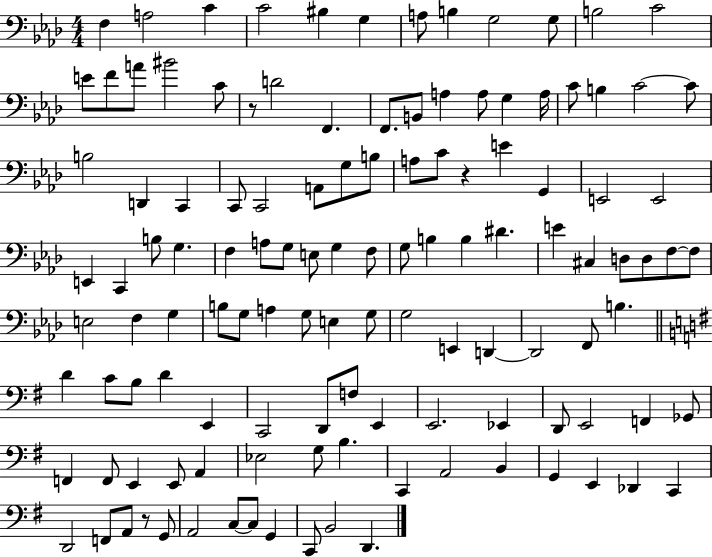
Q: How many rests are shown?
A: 3